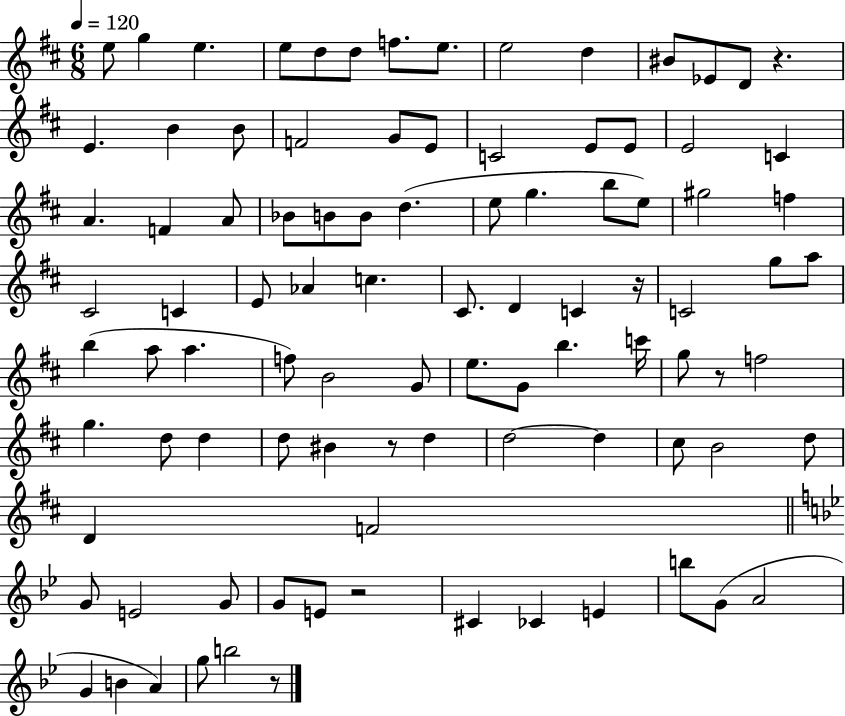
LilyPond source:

{
  \clef treble
  \numericTimeSignature
  \time 6/8
  \key d \major
  \tempo 4 = 120
  e''8 g''4 e''4. | e''8 d''8 d''8 f''8. e''8. | e''2 d''4 | bis'8 ees'8 d'8 r4. | \break e'4. b'4 b'8 | f'2 g'8 e'8 | c'2 e'8 e'8 | e'2 c'4 | \break a'4. f'4 a'8 | bes'8 b'8 b'8 d''4.( | e''8 g''4. b''8 e''8) | gis''2 f''4 | \break cis'2 c'4 | e'8 aes'4 c''4. | cis'8. d'4 c'4 r16 | c'2 g''8 a''8 | \break b''4( a''8 a''4. | f''8) b'2 g'8 | e''8. g'8 b''4. c'''16 | g''8 r8 f''2 | \break g''4. d''8 d''4 | d''8 bis'4 r8 d''4 | d''2~ d''4 | cis''8 b'2 d''8 | \break d'4 f'2 | \bar "||" \break \key g \minor g'8 e'2 g'8 | g'8 e'8 r2 | cis'4 ces'4 e'4 | b''8 g'8( a'2 | \break g'4 b'4 a'4) | g''8 b''2 r8 | \bar "|."
}